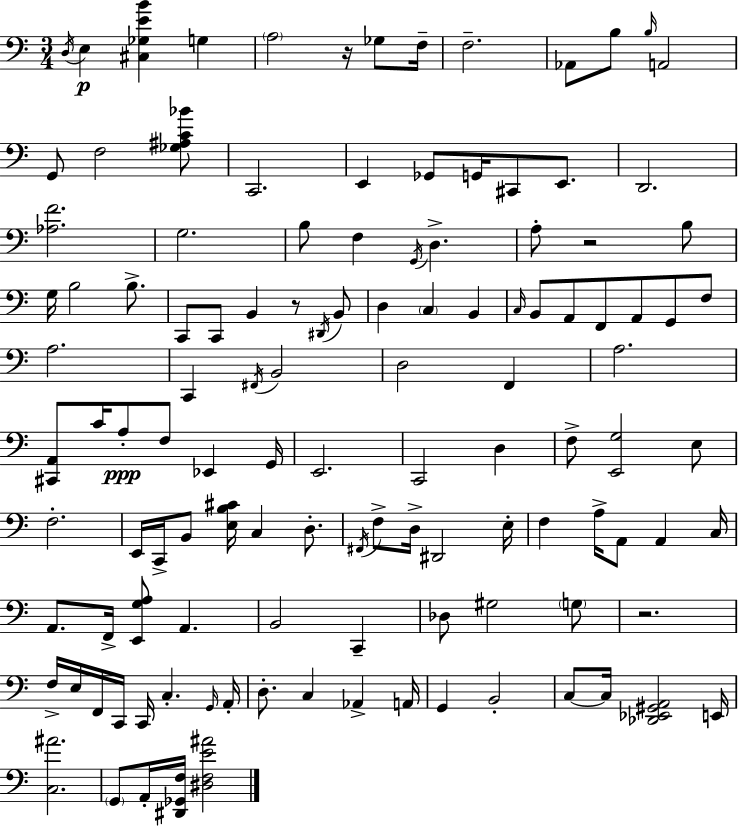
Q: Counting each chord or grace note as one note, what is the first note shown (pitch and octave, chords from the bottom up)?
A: D3